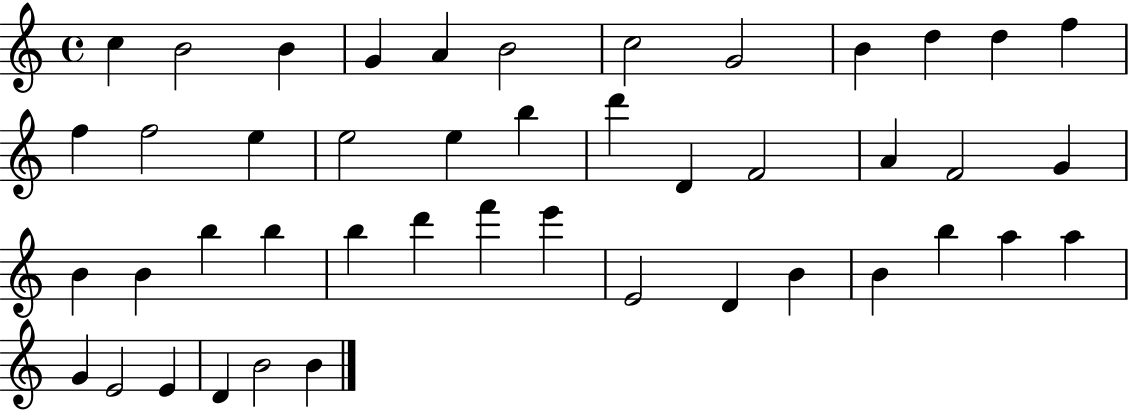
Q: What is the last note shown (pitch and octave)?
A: B4